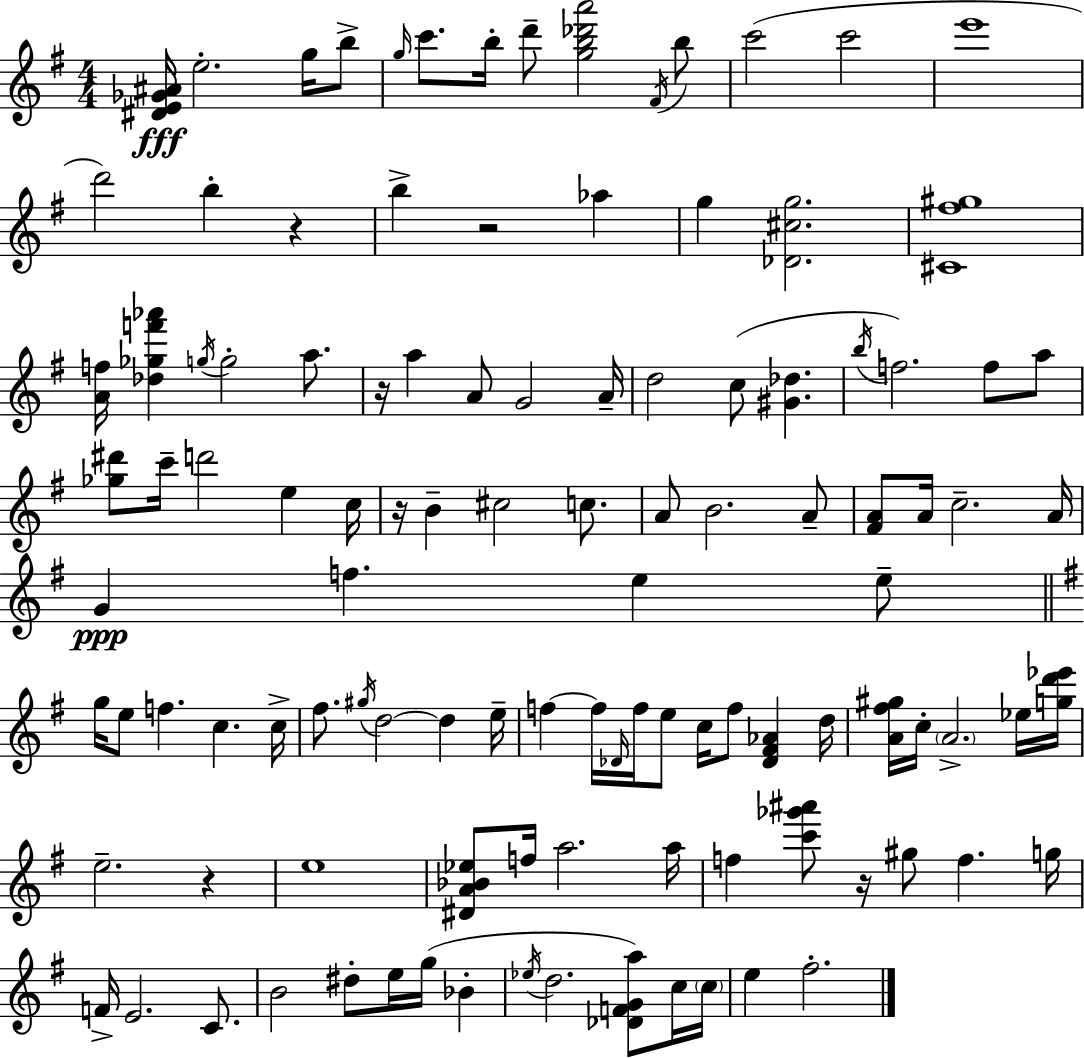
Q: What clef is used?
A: treble